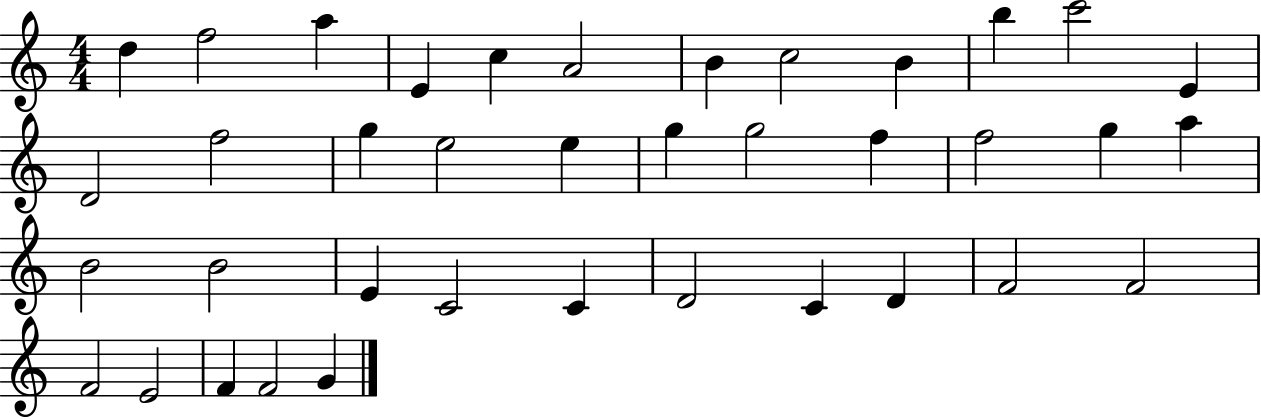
{
  \clef treble
  \numericTimeSignature
  \time 4/4
  \key c \major
  d''4 f''2 a''4 | e'4 c''4 a'2 | b'4 c''2 b'4 | b''4 c'''2 e'4 | \break d'2 f''2 | g''4 e''2 e''4 | g''4 g''2 f''4 | f''2 g''4 a''4 | \break b'2 b'2 | e'4 c'2 c'4 | d'2 c'4 d'4 | f'2 f'2 | \break f'2 e'2 | f'4 f'2 g'4 | \bar "|."
}